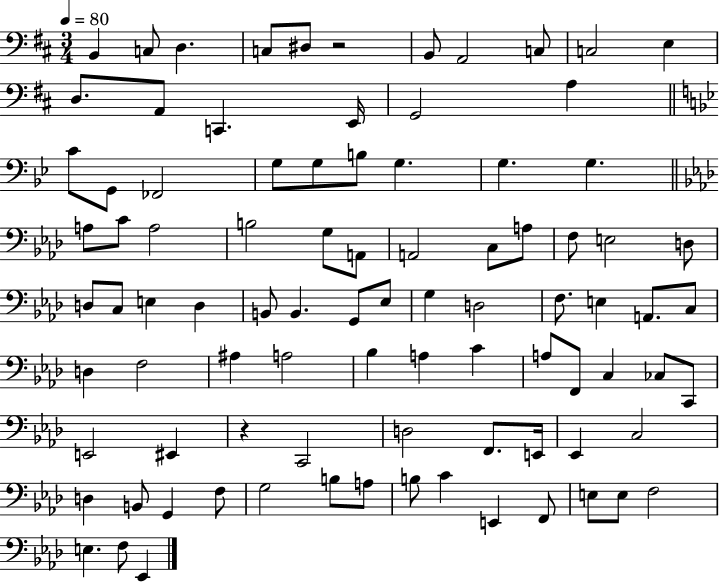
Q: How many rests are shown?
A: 2